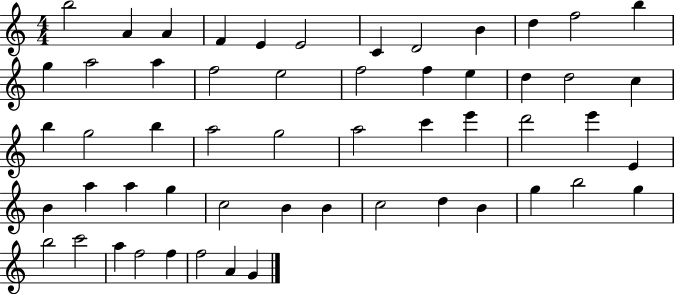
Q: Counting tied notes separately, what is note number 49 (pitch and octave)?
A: C6